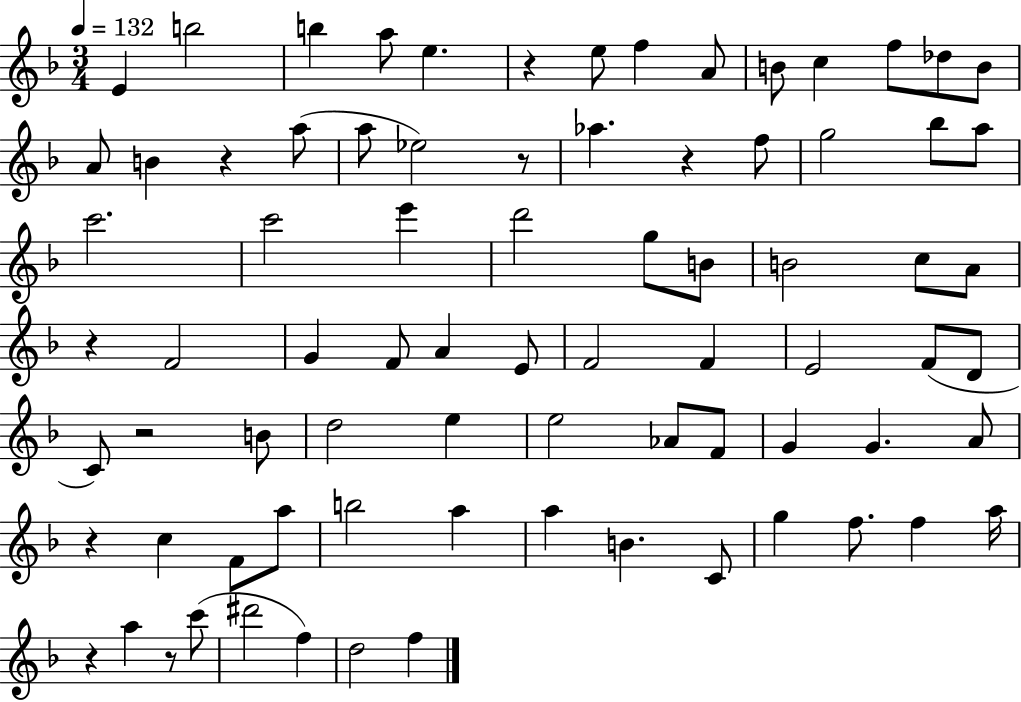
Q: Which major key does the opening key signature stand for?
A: F major